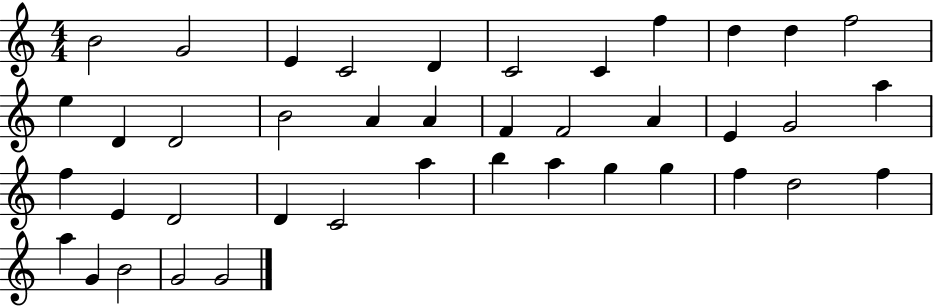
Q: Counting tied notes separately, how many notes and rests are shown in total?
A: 41